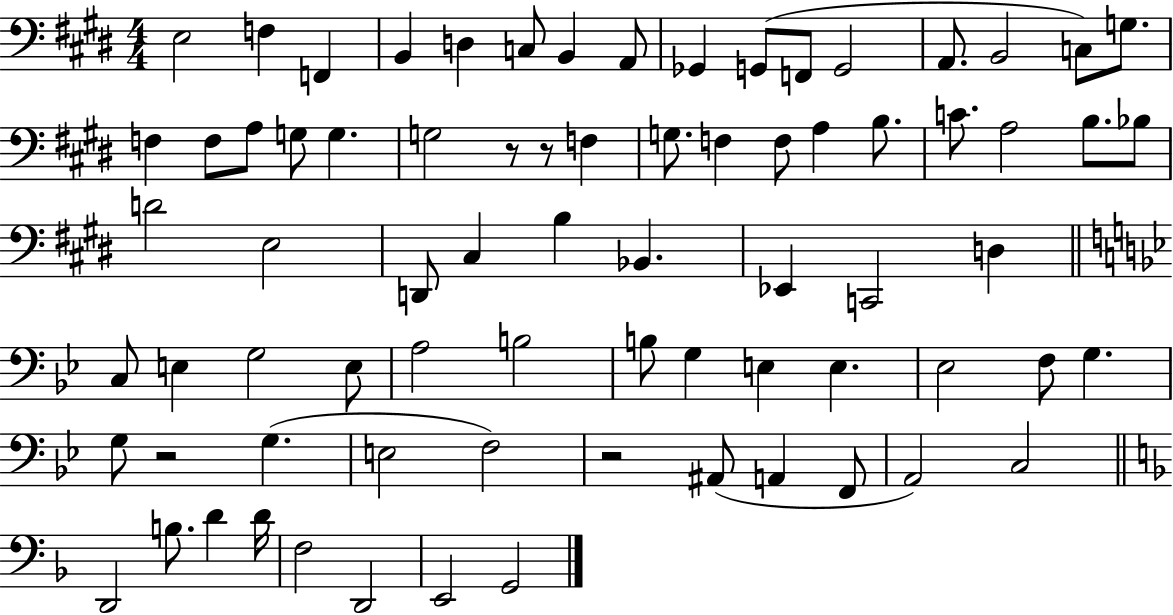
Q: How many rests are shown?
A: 4